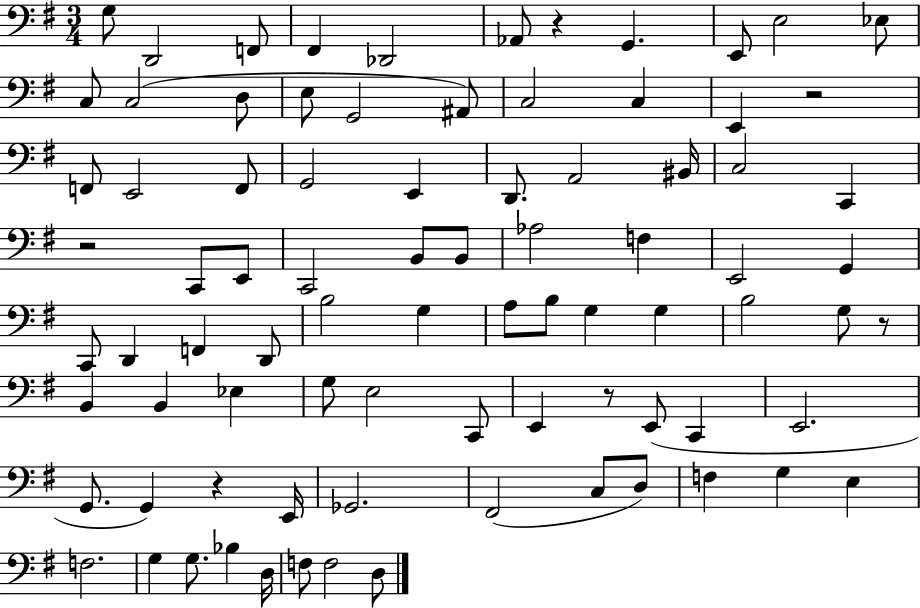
G3/e D2/h F2/e F#2/q Db2/h Ab2/e R/q G2/q. E2/e E3/h Eb3/e C3/e C3/h D3/e E3/e G2/h A#2/e C3/h C3/q E2/q R/h F2/e E2/h F2/e G2/h E2/q D2/e. A2/h B#2/s C3/h C2/q R/h C2/e E2/e C2/h B2/e B2/e Ab3/h F3/q E2/h G2/q C2/e D2/q F2/q D2/e B3/h G3/q A3/e B3/e G3/q G3/q B3/h G3/e R/e B2/q B2/q Eb3/q G3/e E3/h C2/e E2/q R/e E2/e C2/q E2/h. G2/e. G2/q R/q E2/s Gb2/h. F#2/h C3/e D3/e F3/q G3/q E3/q F3/h. G3/q G3/e. Bb3/q D3/s F3/e F3/h D3/e